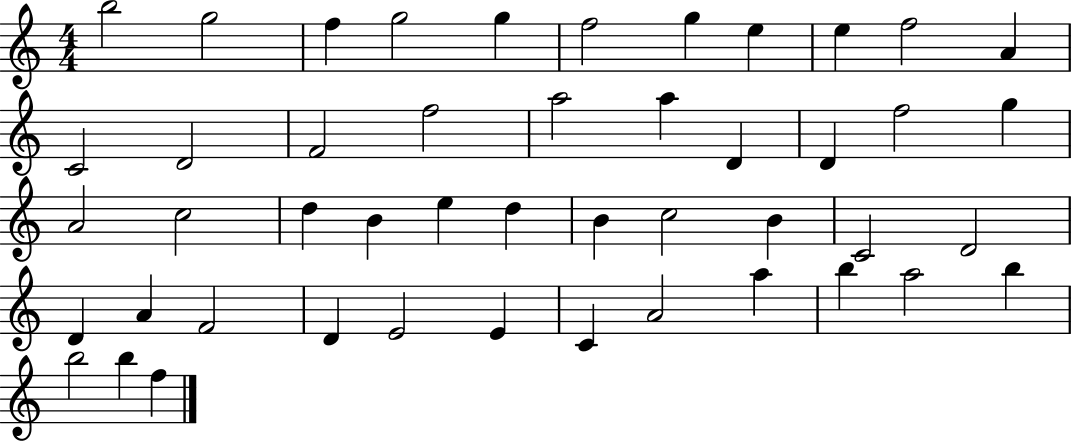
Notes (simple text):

B5/h G5/h F5/q G5/h G5/q F5/h G5/q E5/q E5/q F5/h A4/q C4/h D4/h F4/h F5/h A5/h A5/q D4/q D4/q F5/h G5/q A4/h C5/h D5/q B4/q E5/q D5/q B4/q C5/h B4/q C4/h D4/h D4/q A4/q F4/h D4/q E4/h E4/q C4/q A4/h A5/q B5/q A5/h B5/q B5/h B5/q F5/q